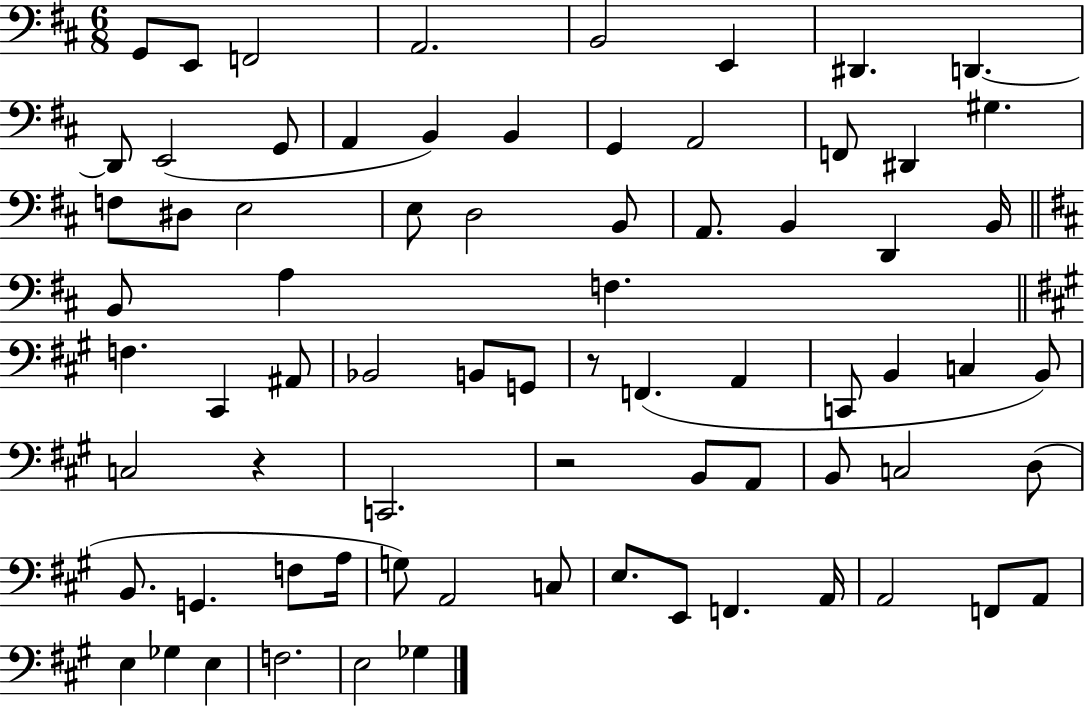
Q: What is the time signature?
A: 6/8